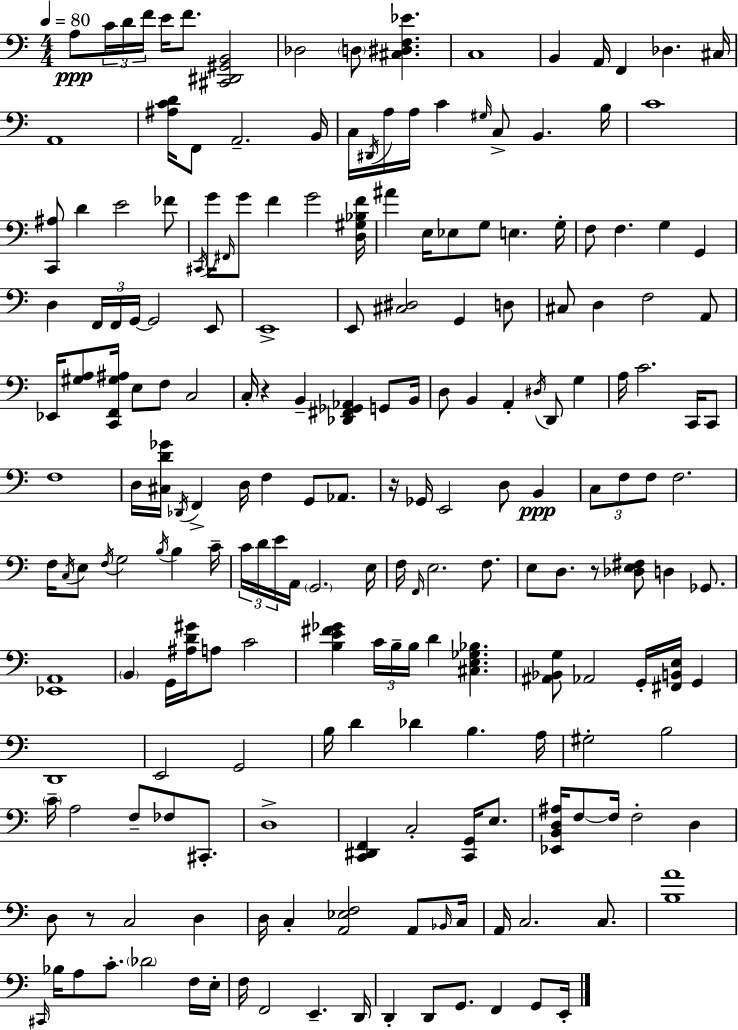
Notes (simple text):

A3/e 3(C4/s D4/s F4/s) E4/s F4/e. [C#2,D#2,G#2,B2]/h Db3/h D3/e [C#3,D#3,F3,Eb4]/q. C3/w B2/q A2/s F2/q Db3/q. C#3/s A2/w [A#3,C4,D4]/s F2/e A2/h. B2/s C3/s {D#2/s} A3/s A3/s C4/q {G#3/s} C3/e B2/q. B3/s C4/w [C2,A#3]/e D4/q E4/h Fb4/e {C#2/s} G4/s {F#2/s} G4/e F4/q G4/h [D3,G#3,Bb3,F4]/s A#4/q E3/s Eb3/e G3/e E3/q. G3/s F3/e F3/q. G3/q G2/q D3/q 3(F2/s F2/s G2/s) G2/h E2/e E2/w E2/e [C#3,D#3]/h G2/q D3/e C#3/e D3/q F3/h A2/e Eb2/s [G#3,A3]/e [C2,F2,G#3,A#3]/s E3/e F3/e C3/h C3/s R/q B2/q [Db2,F#2,Gb2,Ab2]/q G2/e B2/s D3/e B2/q A2/q {D#3/s} D2/e G3/q A3/s C4/h. C2/s C2/e F3/w D3/s [C#3,D4,Gb4]/s {Db2/s} F2/q D3/s F3/q G2/e Ab2/e. R/s Gb2/s E2/h D3/e B2/q 3(C3/e F3/e F3/e) F3/h. F3/s {C3/s} E3/e {F3/s} G3/h {B3/s} B3/q C4/s 3(C4/s D4/s E4/s) A2/s G2/h. E3/s F3/s {F2/s} E3/h. F3/e. E3/e D3/e. R/e [Db3,E3,F#3]/e D3/q Gb2/e. [Eb2,A2]/w B2/q G2/s [A#3,D4,G#4]/s A3/e C4/h [B3,E4,F#4,Gb4]/q 3(C4/s B3/s B3/s) D4/q [C#3,E3,Gb3,Bb3]/q. [A#2,Bb2,G3]/e Ab2/h G2/s [F#2,B2,E3]/s G2/q D2/w E2/h G2/h B3/s D4/q Db4/q B3/q. A3/s G#3/h B3/h C4/s A3/h F3/e Fb3/e C#2/e. D3/w [C2,D#2,F2]/q C3/h [C2,G2]/s E3/e. [Eb2,B2,D3,A#3]/s F3/e F3/s F3/h D3/q D3/e R/e C3/h D3/q D3/s C3/q [A2,Eb3,F3]/h A2/e {Bb2/s} C3/s A2/s C3/h. C3/e. [B3,A4]/w {C#2/s} Bb3/s A3/e C4/e. Db4/h F3/s E3/s F3/s F2/h E2/q. D2/s D2/q D2/e G2/e. F2/q G2/e E2/s